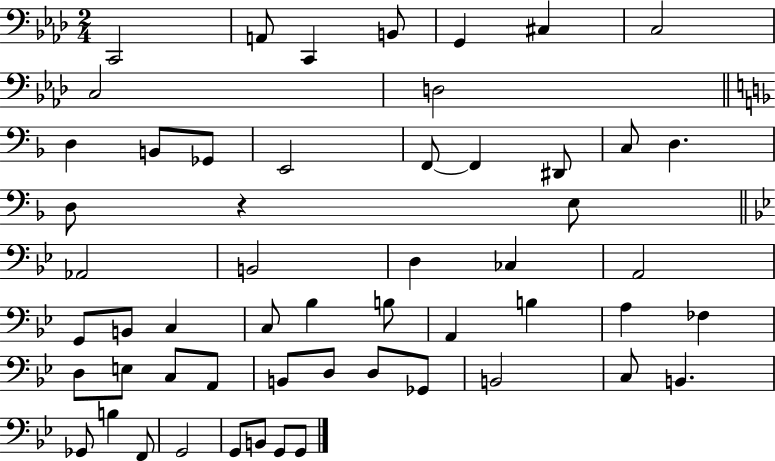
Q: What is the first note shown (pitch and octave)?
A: C2